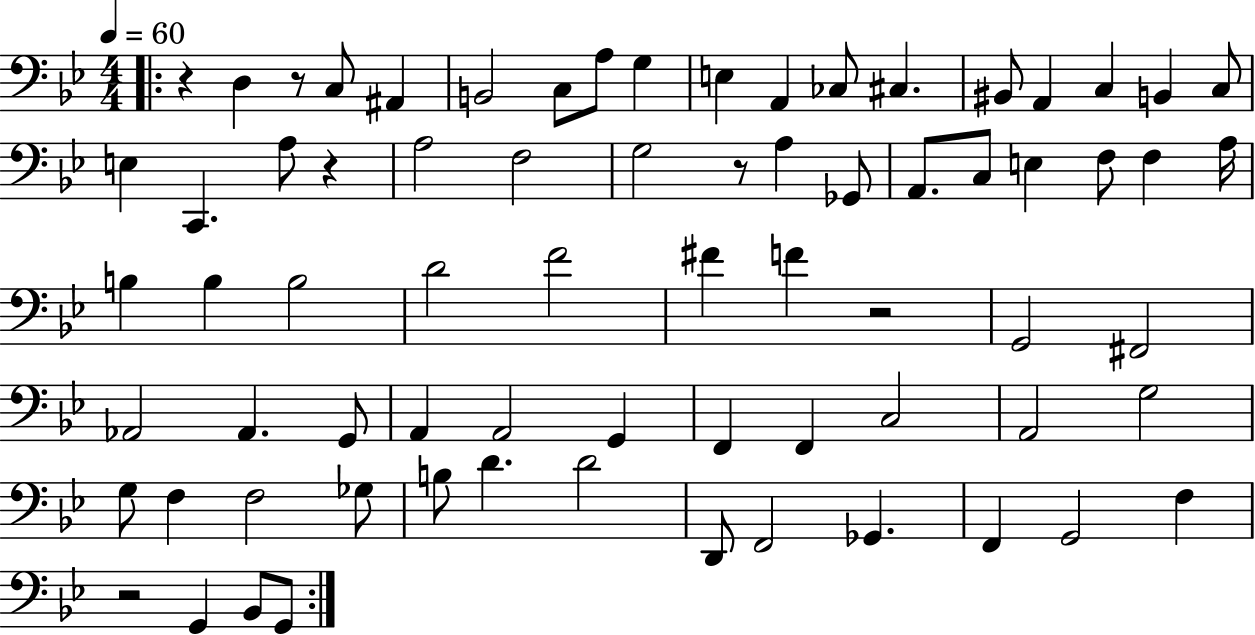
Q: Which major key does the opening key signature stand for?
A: Bb major